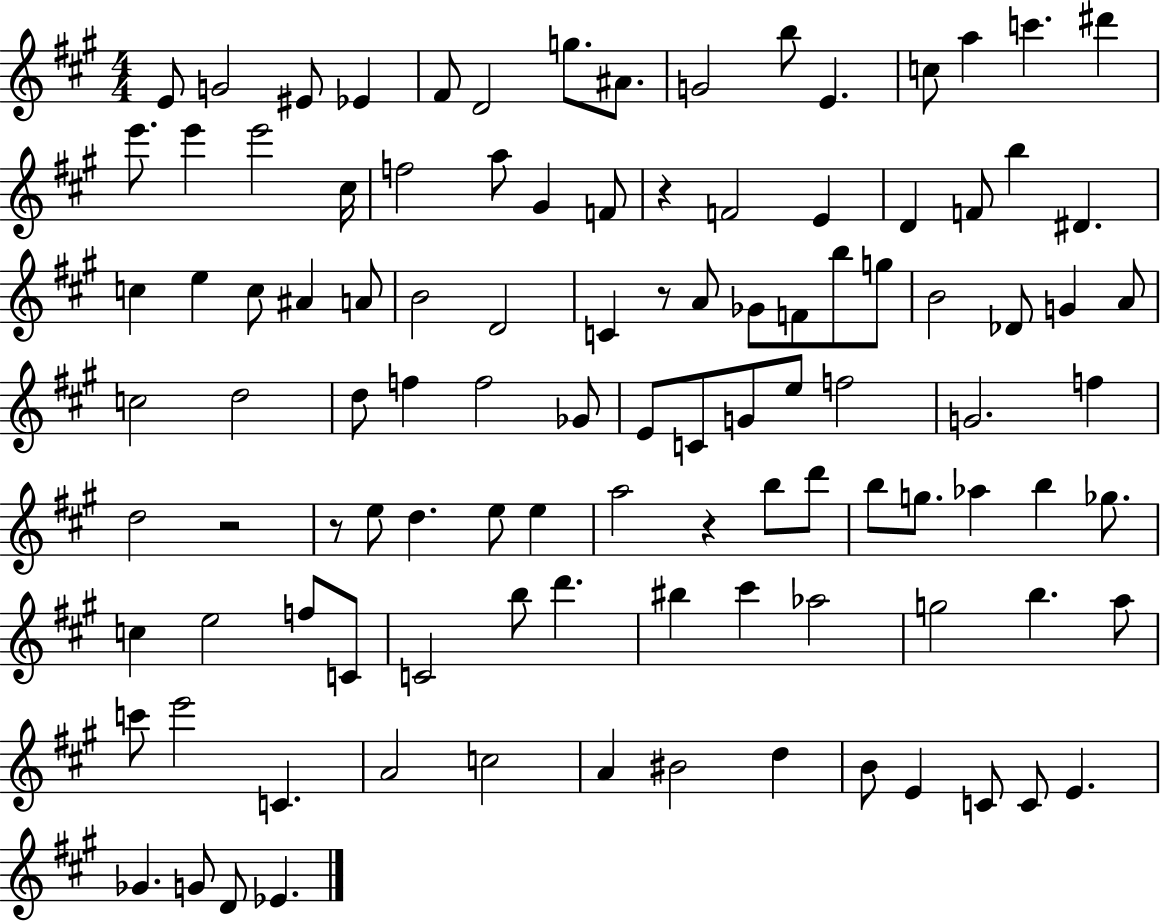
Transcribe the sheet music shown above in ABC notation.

X:1
T:
M:4/4
L:1/8
K:A
E =G4 ^E _E2 | F D4 =g3/2 ^A3/2 | =G4 b E3 | =c a2 =c'3 ^d'2 |
e'3/2 e'2 e'4 c/2 | =f4 a G2 =F | z2 =F4 E2 | D2 =F b2 ^D3 |
=c2 e2 =c ^A2 =A | B4 D4 | =C2 z A _G =F b =g | B4 _D =G2 A |
=c4 d4 | d =f2 =f4 _G | E =C =G e =f4 | =G6 =f2 |
d4 z4 | z e d3 e e2 | a4 z2 b d' | b =g3/2 _a2 b2 _g3/2 |
=c2 e4 =f =C | =C4 b d'3 | ^b2 c'2 _a4 | =g4 b3 a |
=c' e'4 =C3 | A4 =c4 | A2 ^B4 d2 | B E2 =C =C E3 |
_G3 =G D _E3 |]